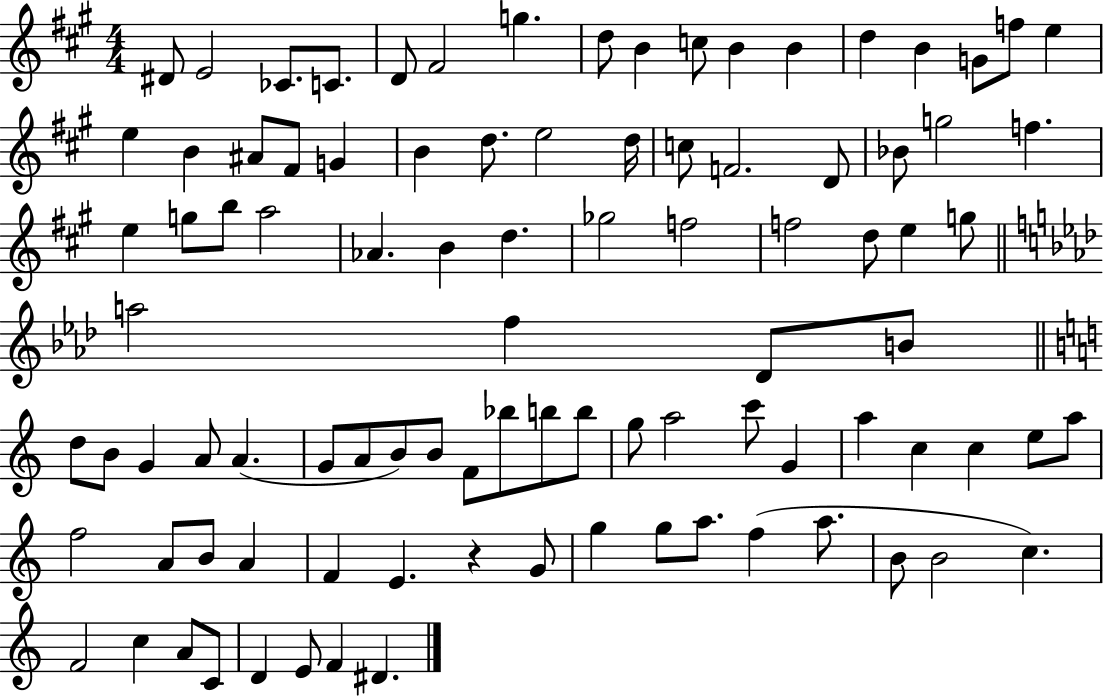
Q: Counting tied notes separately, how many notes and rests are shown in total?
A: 95